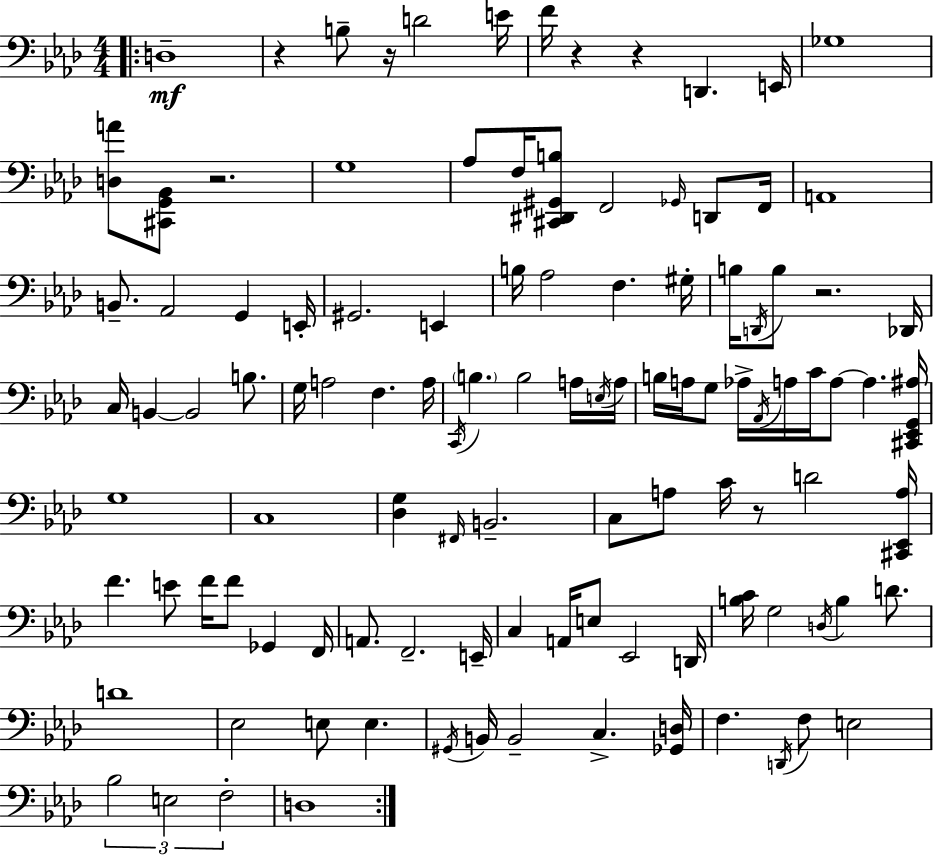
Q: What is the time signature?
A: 4/4